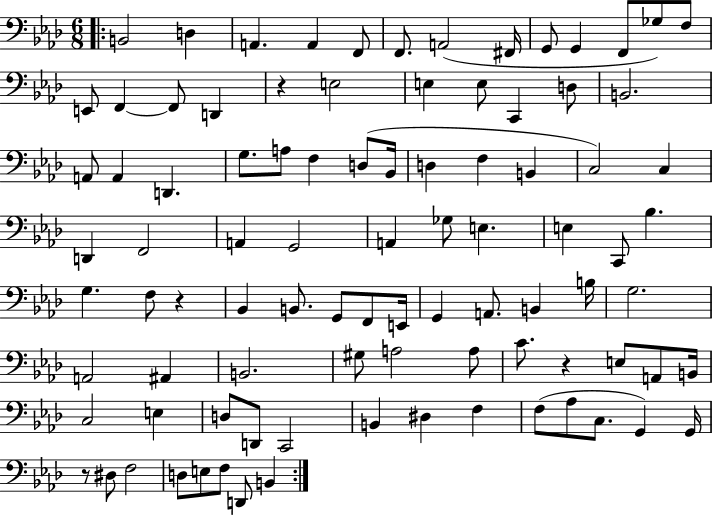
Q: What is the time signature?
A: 6/8